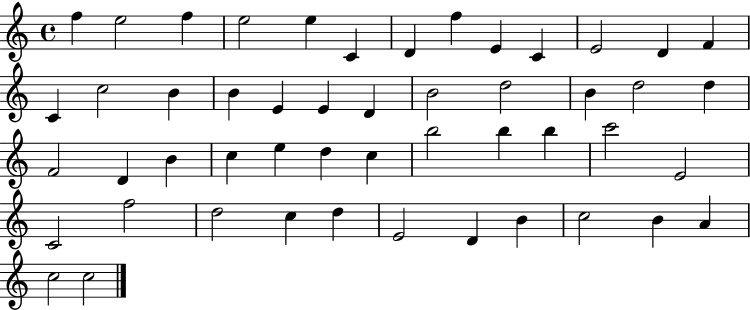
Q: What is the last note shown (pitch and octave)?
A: C5